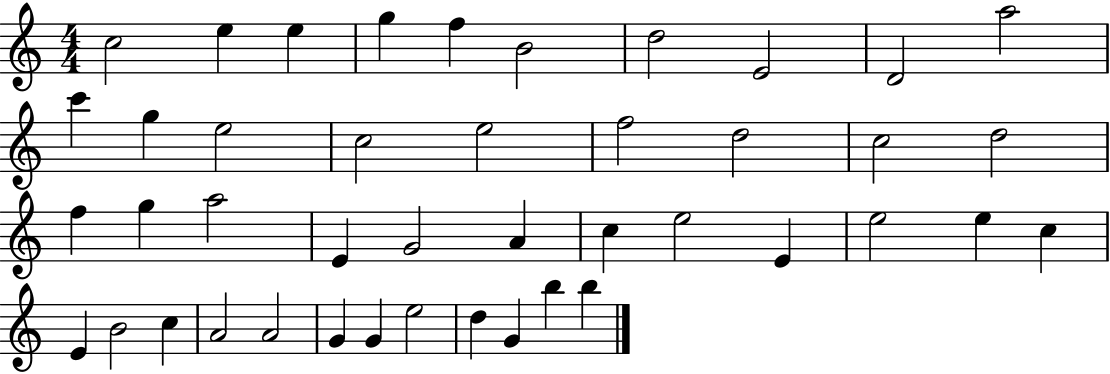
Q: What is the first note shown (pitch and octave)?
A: C5